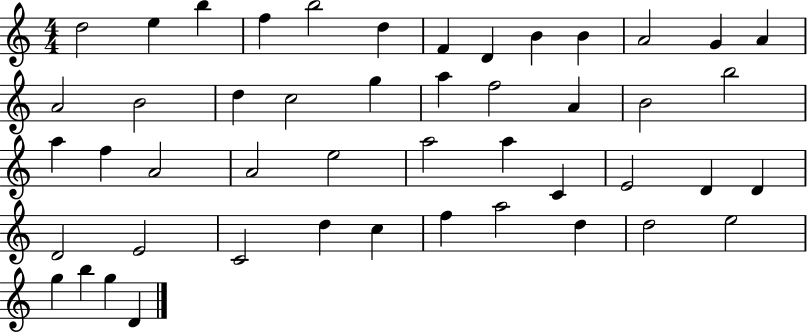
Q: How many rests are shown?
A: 0